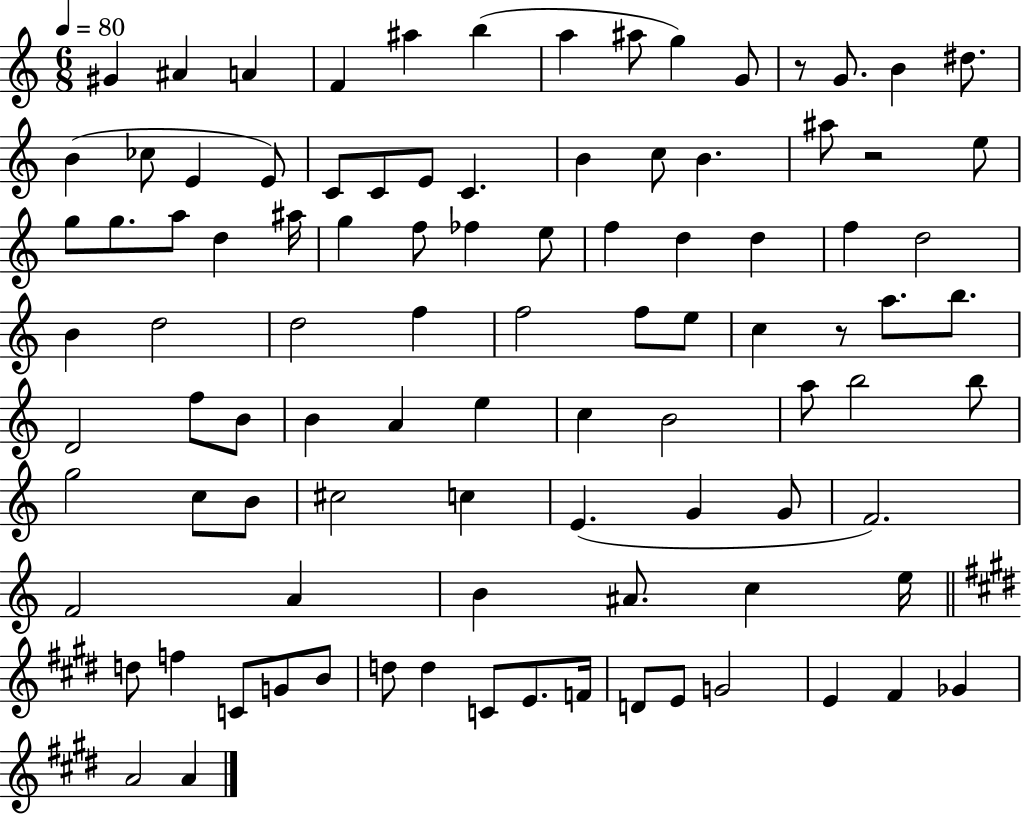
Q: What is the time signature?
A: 6/8